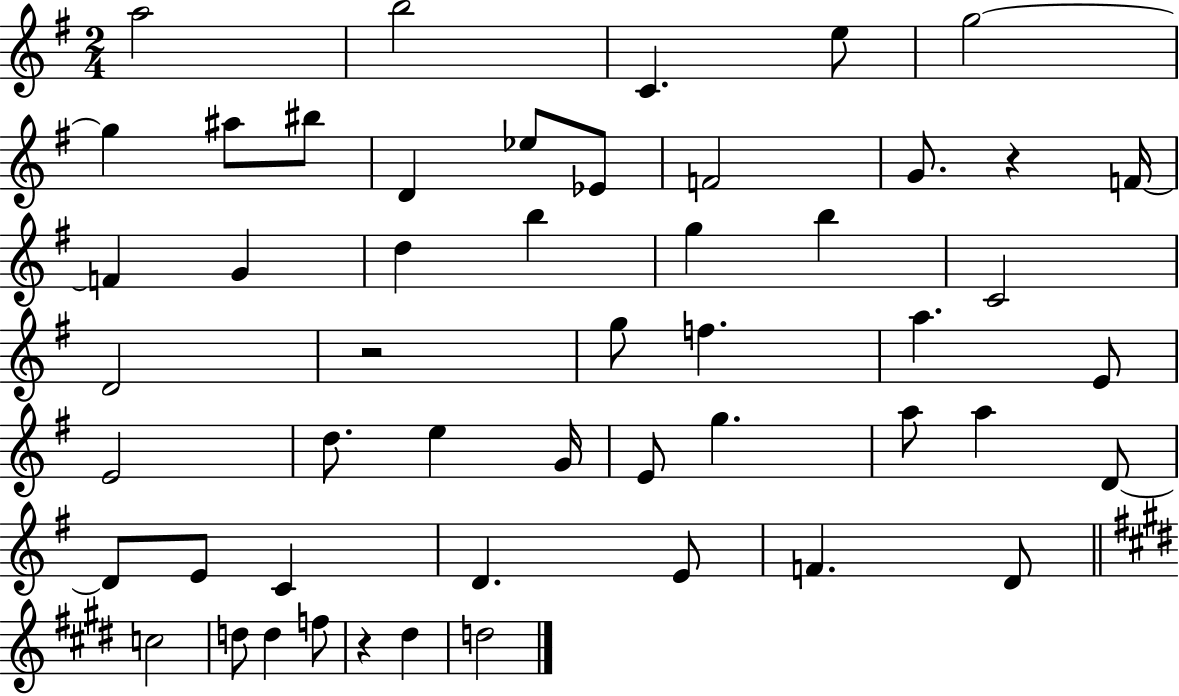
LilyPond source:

{
  \clef treble
  \numericTimeSignature
  \time 2/4
  \key g \major
  a''2 | b''2 | c'4. e''8 | g''2~ | \break g''4 ais''8 bis''8 | d'4 ees''8 ees'8 | f'2 | g'8. r4 f'16~ | \break f'4 g'4 | d''4 b''4 | g''4 b''4 | c'2 | \break d'2 | r2 | g''8 f''4. | a''4. e'8 | \break e'2 | d''8. e''4 g'16 | e'8 g''4. | a''8 a''4 d'8~ | \break d'8 e'8 c'4 | d'4. e'8 | f'4. d'8 | \bar "||" \break \key e \major c''2 | d''8 d''4 f''8 | r4 dis''4 | d''2 | \break \bar "|."
}